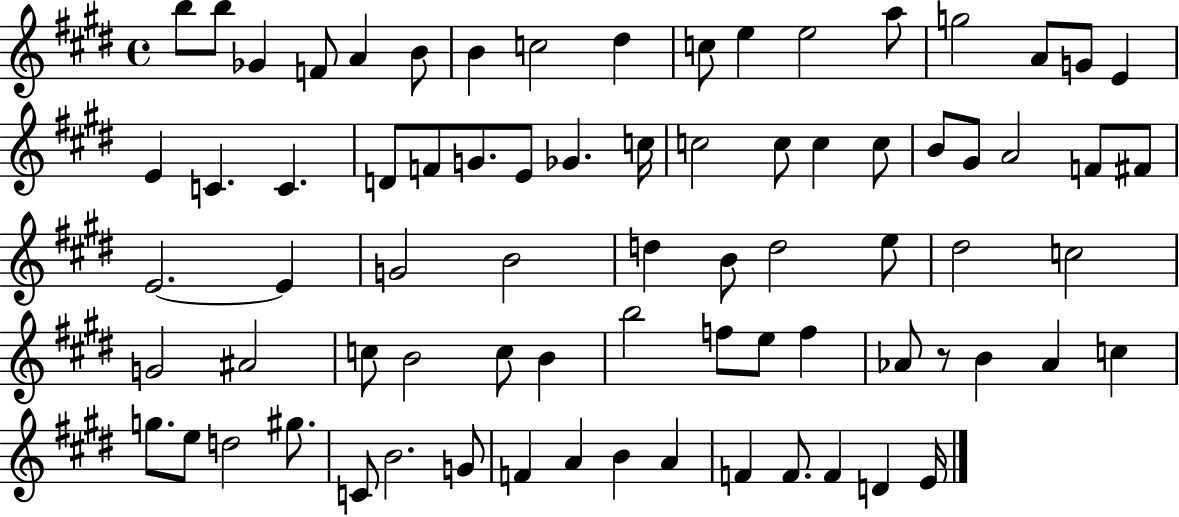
{
  \clef treble
  \time 4/4
  \defaultTimeSignature
  \key e \major
  b''8 b''8 ges'4 f'8 a'4 b'8 | b'4 c''2 dis''4 | c''8 e''4 e''2 a''8 | g''2 a'8 g'8 e'4 | \break e'4 c'4. c'4. | d'8 f'8 g'8. e'8 ges'4. c''16 | c''2 c''8 c''4 c''8 | b'8 gis'8 a'2 f'8 fis'8 | \break e'2.~ e'4 | g'2 b'2 | d''4 b'8 d''2 e''8 | dis''2 c''2 | \break g'2 ais'2 | c''8 b'2 c''8 b'4 | b''2 f''8 e''8 f''4 | aes'8 r8 b'4 aes'4 c''4 | \break g''8. e''8 d''2 gis''8. | c'8 b'2. g'8 | f'4 a'4 b'4 a'4 | f'4 f'8. f'4 d'4 e'16 | \break \bar "|."
}